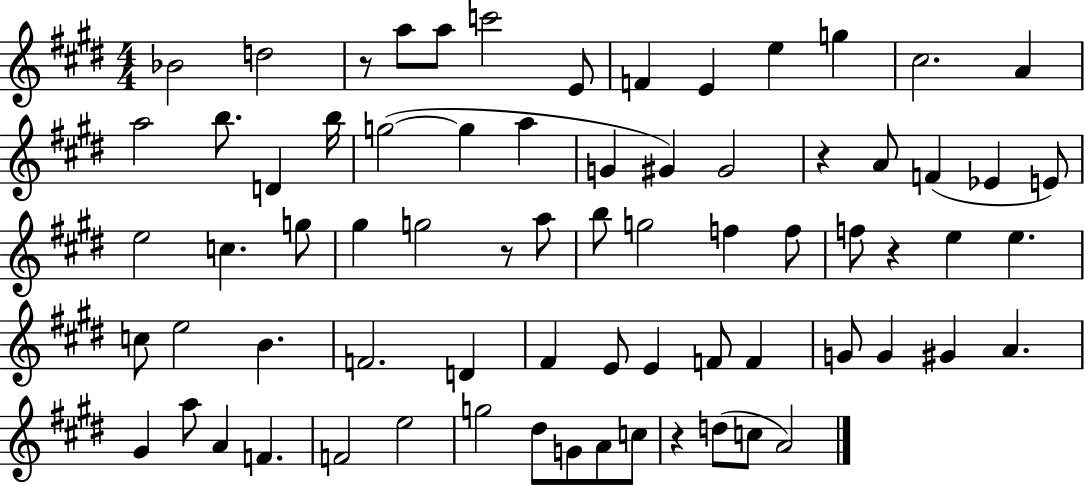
X:1
T:
M:4/4
L:1/8
K:E
_B4 =d4 | z a a =c'4 E | =F2 E2 e2 =g2 | c6 A2 |
a4 b3/2 =D2 b/2 | (=g4- =g2 a2 | =G2 ^G2) ^G4 | z2 A (=F2 _E2 =E) |
e4 =c3 =g | g2 =g4 z a | b =g4 =f2 =f | =f z2 e2 e3 |
=c e4 B3 | =F6 =D2 | F2 E E2 =F =F2 | =G =G2 ^G2 A3 |
G2 a A2 =F3 | =F4 e4 | =g4 d =G A =c | z2 (=d =c A4) |]